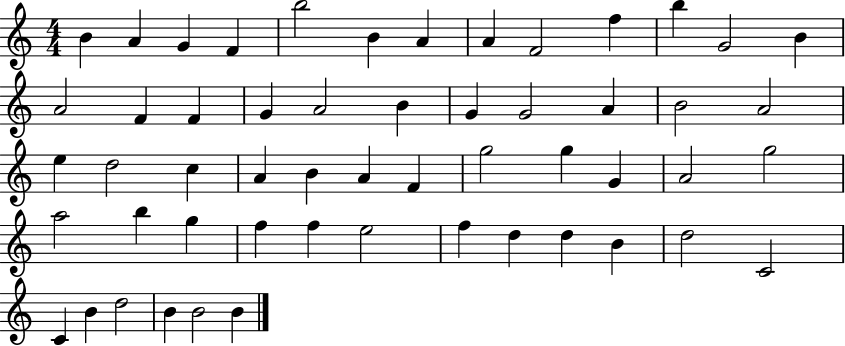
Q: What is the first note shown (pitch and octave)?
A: B4